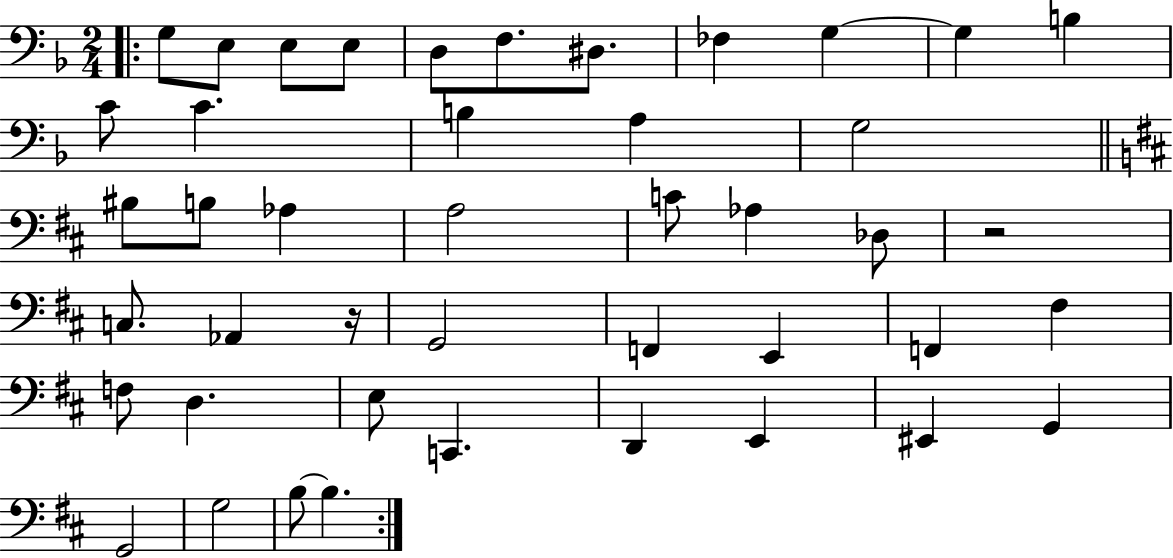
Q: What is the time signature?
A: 2/4